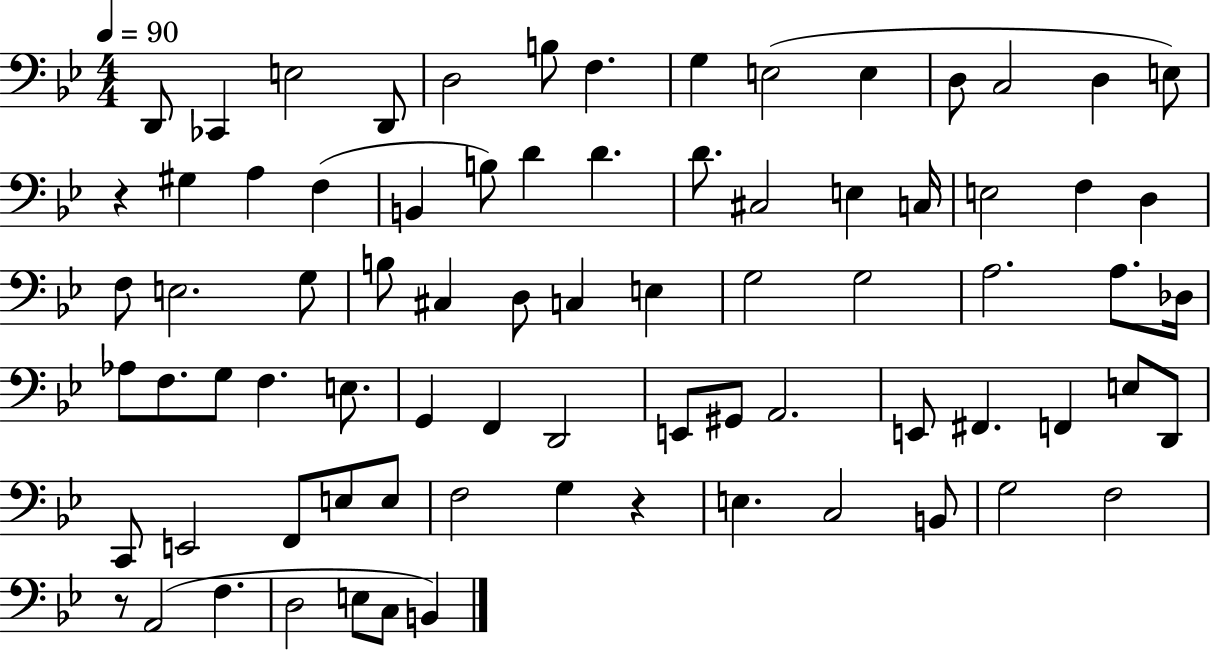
D2/e Cb2/q E3/h D2/e D3/h B3/e F3/q. G3/q E3/h E3/q D3/e C3/h D3/q E3/e R/q G#3/q A3/q F3/q B2/q B3/e D4/q D4/q. D4/e. C#3/h E3/q C3/s E3/h F3/q D3/q F3/e E3/h. G3/e B3/e C#3/q D3/e C3/q E3/q G3/h G3/h A3/h. A3/e. Db3/s Ab3/e F3/e. G3/e F3/q. E3/e. G2/q F2/q D2/h E2/e G#2/e A2/h. E2/e F#2/q. F2/q E3/e D2/e C2/e E2/h F2/e E3/e E3/e F3/h G3/q R/q E3/q. C3/h B2/e G3/h F3/h R/e A2/h F3/q. D3/h E3/e C3/e B2/q